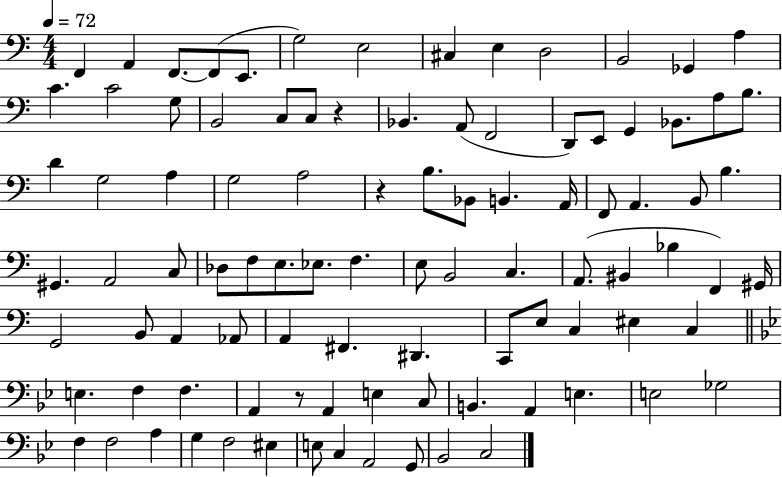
F2/q A2/q F2/e. F2/e E2/e. G3/h E3/h C#3/q E3/q D3/h B2/h Gb2/q A3/q C4/q. C4/h G3/e B2/h C3/e C3/e R/q Bb2/q. A2/e F2/h D2/e E2/e G2/q Bb2/e. A3/e B3/e. D4/q G3/h A3/q G3/h A3/h R/q B3/e. Bb2/e B2/q. A2/s F2/e A2/q. B2/e B3/q. G#2/q. A2/h C3/e Db3/e F3/e E3/e. Eb3/e. F3/q. E3/e B2/h C3/q. A2/e. B#2/q Bb3/q F2/q G#2/s G2/h B2/e A2/q Ab2/e A2/q F#2/q. D#2/q. C2/e E3/e C3/q E#3/q C3/q E3/q. F3/q F3/q. A2/q R/e A2/q E3/q C3/e B2/q. A2/q E3/q. E3/h Gb3/h F3/q F3/h A3/q G3/q F3/h E#3/q E3/e C3/q A2/h G2/e Bb2/h C3/h